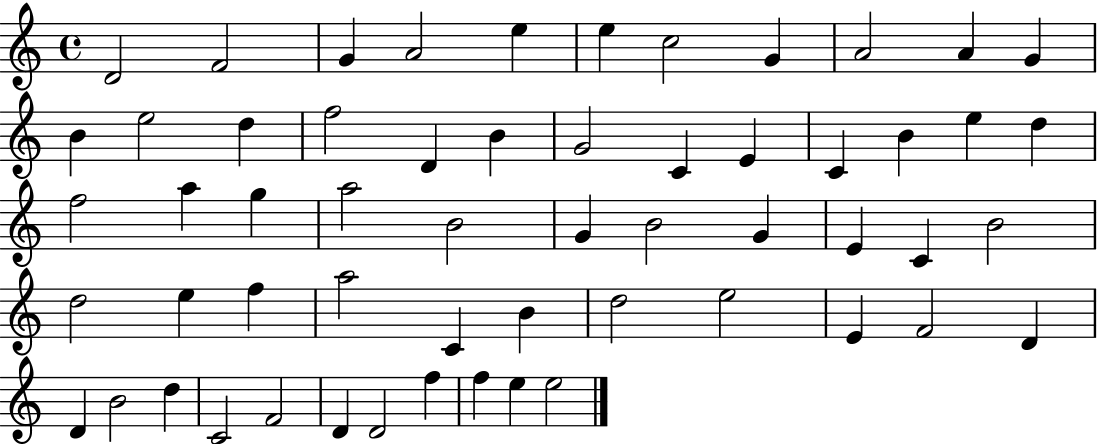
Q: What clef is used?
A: treble